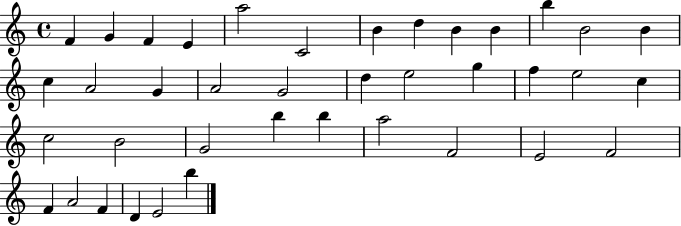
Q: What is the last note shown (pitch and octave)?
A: B5